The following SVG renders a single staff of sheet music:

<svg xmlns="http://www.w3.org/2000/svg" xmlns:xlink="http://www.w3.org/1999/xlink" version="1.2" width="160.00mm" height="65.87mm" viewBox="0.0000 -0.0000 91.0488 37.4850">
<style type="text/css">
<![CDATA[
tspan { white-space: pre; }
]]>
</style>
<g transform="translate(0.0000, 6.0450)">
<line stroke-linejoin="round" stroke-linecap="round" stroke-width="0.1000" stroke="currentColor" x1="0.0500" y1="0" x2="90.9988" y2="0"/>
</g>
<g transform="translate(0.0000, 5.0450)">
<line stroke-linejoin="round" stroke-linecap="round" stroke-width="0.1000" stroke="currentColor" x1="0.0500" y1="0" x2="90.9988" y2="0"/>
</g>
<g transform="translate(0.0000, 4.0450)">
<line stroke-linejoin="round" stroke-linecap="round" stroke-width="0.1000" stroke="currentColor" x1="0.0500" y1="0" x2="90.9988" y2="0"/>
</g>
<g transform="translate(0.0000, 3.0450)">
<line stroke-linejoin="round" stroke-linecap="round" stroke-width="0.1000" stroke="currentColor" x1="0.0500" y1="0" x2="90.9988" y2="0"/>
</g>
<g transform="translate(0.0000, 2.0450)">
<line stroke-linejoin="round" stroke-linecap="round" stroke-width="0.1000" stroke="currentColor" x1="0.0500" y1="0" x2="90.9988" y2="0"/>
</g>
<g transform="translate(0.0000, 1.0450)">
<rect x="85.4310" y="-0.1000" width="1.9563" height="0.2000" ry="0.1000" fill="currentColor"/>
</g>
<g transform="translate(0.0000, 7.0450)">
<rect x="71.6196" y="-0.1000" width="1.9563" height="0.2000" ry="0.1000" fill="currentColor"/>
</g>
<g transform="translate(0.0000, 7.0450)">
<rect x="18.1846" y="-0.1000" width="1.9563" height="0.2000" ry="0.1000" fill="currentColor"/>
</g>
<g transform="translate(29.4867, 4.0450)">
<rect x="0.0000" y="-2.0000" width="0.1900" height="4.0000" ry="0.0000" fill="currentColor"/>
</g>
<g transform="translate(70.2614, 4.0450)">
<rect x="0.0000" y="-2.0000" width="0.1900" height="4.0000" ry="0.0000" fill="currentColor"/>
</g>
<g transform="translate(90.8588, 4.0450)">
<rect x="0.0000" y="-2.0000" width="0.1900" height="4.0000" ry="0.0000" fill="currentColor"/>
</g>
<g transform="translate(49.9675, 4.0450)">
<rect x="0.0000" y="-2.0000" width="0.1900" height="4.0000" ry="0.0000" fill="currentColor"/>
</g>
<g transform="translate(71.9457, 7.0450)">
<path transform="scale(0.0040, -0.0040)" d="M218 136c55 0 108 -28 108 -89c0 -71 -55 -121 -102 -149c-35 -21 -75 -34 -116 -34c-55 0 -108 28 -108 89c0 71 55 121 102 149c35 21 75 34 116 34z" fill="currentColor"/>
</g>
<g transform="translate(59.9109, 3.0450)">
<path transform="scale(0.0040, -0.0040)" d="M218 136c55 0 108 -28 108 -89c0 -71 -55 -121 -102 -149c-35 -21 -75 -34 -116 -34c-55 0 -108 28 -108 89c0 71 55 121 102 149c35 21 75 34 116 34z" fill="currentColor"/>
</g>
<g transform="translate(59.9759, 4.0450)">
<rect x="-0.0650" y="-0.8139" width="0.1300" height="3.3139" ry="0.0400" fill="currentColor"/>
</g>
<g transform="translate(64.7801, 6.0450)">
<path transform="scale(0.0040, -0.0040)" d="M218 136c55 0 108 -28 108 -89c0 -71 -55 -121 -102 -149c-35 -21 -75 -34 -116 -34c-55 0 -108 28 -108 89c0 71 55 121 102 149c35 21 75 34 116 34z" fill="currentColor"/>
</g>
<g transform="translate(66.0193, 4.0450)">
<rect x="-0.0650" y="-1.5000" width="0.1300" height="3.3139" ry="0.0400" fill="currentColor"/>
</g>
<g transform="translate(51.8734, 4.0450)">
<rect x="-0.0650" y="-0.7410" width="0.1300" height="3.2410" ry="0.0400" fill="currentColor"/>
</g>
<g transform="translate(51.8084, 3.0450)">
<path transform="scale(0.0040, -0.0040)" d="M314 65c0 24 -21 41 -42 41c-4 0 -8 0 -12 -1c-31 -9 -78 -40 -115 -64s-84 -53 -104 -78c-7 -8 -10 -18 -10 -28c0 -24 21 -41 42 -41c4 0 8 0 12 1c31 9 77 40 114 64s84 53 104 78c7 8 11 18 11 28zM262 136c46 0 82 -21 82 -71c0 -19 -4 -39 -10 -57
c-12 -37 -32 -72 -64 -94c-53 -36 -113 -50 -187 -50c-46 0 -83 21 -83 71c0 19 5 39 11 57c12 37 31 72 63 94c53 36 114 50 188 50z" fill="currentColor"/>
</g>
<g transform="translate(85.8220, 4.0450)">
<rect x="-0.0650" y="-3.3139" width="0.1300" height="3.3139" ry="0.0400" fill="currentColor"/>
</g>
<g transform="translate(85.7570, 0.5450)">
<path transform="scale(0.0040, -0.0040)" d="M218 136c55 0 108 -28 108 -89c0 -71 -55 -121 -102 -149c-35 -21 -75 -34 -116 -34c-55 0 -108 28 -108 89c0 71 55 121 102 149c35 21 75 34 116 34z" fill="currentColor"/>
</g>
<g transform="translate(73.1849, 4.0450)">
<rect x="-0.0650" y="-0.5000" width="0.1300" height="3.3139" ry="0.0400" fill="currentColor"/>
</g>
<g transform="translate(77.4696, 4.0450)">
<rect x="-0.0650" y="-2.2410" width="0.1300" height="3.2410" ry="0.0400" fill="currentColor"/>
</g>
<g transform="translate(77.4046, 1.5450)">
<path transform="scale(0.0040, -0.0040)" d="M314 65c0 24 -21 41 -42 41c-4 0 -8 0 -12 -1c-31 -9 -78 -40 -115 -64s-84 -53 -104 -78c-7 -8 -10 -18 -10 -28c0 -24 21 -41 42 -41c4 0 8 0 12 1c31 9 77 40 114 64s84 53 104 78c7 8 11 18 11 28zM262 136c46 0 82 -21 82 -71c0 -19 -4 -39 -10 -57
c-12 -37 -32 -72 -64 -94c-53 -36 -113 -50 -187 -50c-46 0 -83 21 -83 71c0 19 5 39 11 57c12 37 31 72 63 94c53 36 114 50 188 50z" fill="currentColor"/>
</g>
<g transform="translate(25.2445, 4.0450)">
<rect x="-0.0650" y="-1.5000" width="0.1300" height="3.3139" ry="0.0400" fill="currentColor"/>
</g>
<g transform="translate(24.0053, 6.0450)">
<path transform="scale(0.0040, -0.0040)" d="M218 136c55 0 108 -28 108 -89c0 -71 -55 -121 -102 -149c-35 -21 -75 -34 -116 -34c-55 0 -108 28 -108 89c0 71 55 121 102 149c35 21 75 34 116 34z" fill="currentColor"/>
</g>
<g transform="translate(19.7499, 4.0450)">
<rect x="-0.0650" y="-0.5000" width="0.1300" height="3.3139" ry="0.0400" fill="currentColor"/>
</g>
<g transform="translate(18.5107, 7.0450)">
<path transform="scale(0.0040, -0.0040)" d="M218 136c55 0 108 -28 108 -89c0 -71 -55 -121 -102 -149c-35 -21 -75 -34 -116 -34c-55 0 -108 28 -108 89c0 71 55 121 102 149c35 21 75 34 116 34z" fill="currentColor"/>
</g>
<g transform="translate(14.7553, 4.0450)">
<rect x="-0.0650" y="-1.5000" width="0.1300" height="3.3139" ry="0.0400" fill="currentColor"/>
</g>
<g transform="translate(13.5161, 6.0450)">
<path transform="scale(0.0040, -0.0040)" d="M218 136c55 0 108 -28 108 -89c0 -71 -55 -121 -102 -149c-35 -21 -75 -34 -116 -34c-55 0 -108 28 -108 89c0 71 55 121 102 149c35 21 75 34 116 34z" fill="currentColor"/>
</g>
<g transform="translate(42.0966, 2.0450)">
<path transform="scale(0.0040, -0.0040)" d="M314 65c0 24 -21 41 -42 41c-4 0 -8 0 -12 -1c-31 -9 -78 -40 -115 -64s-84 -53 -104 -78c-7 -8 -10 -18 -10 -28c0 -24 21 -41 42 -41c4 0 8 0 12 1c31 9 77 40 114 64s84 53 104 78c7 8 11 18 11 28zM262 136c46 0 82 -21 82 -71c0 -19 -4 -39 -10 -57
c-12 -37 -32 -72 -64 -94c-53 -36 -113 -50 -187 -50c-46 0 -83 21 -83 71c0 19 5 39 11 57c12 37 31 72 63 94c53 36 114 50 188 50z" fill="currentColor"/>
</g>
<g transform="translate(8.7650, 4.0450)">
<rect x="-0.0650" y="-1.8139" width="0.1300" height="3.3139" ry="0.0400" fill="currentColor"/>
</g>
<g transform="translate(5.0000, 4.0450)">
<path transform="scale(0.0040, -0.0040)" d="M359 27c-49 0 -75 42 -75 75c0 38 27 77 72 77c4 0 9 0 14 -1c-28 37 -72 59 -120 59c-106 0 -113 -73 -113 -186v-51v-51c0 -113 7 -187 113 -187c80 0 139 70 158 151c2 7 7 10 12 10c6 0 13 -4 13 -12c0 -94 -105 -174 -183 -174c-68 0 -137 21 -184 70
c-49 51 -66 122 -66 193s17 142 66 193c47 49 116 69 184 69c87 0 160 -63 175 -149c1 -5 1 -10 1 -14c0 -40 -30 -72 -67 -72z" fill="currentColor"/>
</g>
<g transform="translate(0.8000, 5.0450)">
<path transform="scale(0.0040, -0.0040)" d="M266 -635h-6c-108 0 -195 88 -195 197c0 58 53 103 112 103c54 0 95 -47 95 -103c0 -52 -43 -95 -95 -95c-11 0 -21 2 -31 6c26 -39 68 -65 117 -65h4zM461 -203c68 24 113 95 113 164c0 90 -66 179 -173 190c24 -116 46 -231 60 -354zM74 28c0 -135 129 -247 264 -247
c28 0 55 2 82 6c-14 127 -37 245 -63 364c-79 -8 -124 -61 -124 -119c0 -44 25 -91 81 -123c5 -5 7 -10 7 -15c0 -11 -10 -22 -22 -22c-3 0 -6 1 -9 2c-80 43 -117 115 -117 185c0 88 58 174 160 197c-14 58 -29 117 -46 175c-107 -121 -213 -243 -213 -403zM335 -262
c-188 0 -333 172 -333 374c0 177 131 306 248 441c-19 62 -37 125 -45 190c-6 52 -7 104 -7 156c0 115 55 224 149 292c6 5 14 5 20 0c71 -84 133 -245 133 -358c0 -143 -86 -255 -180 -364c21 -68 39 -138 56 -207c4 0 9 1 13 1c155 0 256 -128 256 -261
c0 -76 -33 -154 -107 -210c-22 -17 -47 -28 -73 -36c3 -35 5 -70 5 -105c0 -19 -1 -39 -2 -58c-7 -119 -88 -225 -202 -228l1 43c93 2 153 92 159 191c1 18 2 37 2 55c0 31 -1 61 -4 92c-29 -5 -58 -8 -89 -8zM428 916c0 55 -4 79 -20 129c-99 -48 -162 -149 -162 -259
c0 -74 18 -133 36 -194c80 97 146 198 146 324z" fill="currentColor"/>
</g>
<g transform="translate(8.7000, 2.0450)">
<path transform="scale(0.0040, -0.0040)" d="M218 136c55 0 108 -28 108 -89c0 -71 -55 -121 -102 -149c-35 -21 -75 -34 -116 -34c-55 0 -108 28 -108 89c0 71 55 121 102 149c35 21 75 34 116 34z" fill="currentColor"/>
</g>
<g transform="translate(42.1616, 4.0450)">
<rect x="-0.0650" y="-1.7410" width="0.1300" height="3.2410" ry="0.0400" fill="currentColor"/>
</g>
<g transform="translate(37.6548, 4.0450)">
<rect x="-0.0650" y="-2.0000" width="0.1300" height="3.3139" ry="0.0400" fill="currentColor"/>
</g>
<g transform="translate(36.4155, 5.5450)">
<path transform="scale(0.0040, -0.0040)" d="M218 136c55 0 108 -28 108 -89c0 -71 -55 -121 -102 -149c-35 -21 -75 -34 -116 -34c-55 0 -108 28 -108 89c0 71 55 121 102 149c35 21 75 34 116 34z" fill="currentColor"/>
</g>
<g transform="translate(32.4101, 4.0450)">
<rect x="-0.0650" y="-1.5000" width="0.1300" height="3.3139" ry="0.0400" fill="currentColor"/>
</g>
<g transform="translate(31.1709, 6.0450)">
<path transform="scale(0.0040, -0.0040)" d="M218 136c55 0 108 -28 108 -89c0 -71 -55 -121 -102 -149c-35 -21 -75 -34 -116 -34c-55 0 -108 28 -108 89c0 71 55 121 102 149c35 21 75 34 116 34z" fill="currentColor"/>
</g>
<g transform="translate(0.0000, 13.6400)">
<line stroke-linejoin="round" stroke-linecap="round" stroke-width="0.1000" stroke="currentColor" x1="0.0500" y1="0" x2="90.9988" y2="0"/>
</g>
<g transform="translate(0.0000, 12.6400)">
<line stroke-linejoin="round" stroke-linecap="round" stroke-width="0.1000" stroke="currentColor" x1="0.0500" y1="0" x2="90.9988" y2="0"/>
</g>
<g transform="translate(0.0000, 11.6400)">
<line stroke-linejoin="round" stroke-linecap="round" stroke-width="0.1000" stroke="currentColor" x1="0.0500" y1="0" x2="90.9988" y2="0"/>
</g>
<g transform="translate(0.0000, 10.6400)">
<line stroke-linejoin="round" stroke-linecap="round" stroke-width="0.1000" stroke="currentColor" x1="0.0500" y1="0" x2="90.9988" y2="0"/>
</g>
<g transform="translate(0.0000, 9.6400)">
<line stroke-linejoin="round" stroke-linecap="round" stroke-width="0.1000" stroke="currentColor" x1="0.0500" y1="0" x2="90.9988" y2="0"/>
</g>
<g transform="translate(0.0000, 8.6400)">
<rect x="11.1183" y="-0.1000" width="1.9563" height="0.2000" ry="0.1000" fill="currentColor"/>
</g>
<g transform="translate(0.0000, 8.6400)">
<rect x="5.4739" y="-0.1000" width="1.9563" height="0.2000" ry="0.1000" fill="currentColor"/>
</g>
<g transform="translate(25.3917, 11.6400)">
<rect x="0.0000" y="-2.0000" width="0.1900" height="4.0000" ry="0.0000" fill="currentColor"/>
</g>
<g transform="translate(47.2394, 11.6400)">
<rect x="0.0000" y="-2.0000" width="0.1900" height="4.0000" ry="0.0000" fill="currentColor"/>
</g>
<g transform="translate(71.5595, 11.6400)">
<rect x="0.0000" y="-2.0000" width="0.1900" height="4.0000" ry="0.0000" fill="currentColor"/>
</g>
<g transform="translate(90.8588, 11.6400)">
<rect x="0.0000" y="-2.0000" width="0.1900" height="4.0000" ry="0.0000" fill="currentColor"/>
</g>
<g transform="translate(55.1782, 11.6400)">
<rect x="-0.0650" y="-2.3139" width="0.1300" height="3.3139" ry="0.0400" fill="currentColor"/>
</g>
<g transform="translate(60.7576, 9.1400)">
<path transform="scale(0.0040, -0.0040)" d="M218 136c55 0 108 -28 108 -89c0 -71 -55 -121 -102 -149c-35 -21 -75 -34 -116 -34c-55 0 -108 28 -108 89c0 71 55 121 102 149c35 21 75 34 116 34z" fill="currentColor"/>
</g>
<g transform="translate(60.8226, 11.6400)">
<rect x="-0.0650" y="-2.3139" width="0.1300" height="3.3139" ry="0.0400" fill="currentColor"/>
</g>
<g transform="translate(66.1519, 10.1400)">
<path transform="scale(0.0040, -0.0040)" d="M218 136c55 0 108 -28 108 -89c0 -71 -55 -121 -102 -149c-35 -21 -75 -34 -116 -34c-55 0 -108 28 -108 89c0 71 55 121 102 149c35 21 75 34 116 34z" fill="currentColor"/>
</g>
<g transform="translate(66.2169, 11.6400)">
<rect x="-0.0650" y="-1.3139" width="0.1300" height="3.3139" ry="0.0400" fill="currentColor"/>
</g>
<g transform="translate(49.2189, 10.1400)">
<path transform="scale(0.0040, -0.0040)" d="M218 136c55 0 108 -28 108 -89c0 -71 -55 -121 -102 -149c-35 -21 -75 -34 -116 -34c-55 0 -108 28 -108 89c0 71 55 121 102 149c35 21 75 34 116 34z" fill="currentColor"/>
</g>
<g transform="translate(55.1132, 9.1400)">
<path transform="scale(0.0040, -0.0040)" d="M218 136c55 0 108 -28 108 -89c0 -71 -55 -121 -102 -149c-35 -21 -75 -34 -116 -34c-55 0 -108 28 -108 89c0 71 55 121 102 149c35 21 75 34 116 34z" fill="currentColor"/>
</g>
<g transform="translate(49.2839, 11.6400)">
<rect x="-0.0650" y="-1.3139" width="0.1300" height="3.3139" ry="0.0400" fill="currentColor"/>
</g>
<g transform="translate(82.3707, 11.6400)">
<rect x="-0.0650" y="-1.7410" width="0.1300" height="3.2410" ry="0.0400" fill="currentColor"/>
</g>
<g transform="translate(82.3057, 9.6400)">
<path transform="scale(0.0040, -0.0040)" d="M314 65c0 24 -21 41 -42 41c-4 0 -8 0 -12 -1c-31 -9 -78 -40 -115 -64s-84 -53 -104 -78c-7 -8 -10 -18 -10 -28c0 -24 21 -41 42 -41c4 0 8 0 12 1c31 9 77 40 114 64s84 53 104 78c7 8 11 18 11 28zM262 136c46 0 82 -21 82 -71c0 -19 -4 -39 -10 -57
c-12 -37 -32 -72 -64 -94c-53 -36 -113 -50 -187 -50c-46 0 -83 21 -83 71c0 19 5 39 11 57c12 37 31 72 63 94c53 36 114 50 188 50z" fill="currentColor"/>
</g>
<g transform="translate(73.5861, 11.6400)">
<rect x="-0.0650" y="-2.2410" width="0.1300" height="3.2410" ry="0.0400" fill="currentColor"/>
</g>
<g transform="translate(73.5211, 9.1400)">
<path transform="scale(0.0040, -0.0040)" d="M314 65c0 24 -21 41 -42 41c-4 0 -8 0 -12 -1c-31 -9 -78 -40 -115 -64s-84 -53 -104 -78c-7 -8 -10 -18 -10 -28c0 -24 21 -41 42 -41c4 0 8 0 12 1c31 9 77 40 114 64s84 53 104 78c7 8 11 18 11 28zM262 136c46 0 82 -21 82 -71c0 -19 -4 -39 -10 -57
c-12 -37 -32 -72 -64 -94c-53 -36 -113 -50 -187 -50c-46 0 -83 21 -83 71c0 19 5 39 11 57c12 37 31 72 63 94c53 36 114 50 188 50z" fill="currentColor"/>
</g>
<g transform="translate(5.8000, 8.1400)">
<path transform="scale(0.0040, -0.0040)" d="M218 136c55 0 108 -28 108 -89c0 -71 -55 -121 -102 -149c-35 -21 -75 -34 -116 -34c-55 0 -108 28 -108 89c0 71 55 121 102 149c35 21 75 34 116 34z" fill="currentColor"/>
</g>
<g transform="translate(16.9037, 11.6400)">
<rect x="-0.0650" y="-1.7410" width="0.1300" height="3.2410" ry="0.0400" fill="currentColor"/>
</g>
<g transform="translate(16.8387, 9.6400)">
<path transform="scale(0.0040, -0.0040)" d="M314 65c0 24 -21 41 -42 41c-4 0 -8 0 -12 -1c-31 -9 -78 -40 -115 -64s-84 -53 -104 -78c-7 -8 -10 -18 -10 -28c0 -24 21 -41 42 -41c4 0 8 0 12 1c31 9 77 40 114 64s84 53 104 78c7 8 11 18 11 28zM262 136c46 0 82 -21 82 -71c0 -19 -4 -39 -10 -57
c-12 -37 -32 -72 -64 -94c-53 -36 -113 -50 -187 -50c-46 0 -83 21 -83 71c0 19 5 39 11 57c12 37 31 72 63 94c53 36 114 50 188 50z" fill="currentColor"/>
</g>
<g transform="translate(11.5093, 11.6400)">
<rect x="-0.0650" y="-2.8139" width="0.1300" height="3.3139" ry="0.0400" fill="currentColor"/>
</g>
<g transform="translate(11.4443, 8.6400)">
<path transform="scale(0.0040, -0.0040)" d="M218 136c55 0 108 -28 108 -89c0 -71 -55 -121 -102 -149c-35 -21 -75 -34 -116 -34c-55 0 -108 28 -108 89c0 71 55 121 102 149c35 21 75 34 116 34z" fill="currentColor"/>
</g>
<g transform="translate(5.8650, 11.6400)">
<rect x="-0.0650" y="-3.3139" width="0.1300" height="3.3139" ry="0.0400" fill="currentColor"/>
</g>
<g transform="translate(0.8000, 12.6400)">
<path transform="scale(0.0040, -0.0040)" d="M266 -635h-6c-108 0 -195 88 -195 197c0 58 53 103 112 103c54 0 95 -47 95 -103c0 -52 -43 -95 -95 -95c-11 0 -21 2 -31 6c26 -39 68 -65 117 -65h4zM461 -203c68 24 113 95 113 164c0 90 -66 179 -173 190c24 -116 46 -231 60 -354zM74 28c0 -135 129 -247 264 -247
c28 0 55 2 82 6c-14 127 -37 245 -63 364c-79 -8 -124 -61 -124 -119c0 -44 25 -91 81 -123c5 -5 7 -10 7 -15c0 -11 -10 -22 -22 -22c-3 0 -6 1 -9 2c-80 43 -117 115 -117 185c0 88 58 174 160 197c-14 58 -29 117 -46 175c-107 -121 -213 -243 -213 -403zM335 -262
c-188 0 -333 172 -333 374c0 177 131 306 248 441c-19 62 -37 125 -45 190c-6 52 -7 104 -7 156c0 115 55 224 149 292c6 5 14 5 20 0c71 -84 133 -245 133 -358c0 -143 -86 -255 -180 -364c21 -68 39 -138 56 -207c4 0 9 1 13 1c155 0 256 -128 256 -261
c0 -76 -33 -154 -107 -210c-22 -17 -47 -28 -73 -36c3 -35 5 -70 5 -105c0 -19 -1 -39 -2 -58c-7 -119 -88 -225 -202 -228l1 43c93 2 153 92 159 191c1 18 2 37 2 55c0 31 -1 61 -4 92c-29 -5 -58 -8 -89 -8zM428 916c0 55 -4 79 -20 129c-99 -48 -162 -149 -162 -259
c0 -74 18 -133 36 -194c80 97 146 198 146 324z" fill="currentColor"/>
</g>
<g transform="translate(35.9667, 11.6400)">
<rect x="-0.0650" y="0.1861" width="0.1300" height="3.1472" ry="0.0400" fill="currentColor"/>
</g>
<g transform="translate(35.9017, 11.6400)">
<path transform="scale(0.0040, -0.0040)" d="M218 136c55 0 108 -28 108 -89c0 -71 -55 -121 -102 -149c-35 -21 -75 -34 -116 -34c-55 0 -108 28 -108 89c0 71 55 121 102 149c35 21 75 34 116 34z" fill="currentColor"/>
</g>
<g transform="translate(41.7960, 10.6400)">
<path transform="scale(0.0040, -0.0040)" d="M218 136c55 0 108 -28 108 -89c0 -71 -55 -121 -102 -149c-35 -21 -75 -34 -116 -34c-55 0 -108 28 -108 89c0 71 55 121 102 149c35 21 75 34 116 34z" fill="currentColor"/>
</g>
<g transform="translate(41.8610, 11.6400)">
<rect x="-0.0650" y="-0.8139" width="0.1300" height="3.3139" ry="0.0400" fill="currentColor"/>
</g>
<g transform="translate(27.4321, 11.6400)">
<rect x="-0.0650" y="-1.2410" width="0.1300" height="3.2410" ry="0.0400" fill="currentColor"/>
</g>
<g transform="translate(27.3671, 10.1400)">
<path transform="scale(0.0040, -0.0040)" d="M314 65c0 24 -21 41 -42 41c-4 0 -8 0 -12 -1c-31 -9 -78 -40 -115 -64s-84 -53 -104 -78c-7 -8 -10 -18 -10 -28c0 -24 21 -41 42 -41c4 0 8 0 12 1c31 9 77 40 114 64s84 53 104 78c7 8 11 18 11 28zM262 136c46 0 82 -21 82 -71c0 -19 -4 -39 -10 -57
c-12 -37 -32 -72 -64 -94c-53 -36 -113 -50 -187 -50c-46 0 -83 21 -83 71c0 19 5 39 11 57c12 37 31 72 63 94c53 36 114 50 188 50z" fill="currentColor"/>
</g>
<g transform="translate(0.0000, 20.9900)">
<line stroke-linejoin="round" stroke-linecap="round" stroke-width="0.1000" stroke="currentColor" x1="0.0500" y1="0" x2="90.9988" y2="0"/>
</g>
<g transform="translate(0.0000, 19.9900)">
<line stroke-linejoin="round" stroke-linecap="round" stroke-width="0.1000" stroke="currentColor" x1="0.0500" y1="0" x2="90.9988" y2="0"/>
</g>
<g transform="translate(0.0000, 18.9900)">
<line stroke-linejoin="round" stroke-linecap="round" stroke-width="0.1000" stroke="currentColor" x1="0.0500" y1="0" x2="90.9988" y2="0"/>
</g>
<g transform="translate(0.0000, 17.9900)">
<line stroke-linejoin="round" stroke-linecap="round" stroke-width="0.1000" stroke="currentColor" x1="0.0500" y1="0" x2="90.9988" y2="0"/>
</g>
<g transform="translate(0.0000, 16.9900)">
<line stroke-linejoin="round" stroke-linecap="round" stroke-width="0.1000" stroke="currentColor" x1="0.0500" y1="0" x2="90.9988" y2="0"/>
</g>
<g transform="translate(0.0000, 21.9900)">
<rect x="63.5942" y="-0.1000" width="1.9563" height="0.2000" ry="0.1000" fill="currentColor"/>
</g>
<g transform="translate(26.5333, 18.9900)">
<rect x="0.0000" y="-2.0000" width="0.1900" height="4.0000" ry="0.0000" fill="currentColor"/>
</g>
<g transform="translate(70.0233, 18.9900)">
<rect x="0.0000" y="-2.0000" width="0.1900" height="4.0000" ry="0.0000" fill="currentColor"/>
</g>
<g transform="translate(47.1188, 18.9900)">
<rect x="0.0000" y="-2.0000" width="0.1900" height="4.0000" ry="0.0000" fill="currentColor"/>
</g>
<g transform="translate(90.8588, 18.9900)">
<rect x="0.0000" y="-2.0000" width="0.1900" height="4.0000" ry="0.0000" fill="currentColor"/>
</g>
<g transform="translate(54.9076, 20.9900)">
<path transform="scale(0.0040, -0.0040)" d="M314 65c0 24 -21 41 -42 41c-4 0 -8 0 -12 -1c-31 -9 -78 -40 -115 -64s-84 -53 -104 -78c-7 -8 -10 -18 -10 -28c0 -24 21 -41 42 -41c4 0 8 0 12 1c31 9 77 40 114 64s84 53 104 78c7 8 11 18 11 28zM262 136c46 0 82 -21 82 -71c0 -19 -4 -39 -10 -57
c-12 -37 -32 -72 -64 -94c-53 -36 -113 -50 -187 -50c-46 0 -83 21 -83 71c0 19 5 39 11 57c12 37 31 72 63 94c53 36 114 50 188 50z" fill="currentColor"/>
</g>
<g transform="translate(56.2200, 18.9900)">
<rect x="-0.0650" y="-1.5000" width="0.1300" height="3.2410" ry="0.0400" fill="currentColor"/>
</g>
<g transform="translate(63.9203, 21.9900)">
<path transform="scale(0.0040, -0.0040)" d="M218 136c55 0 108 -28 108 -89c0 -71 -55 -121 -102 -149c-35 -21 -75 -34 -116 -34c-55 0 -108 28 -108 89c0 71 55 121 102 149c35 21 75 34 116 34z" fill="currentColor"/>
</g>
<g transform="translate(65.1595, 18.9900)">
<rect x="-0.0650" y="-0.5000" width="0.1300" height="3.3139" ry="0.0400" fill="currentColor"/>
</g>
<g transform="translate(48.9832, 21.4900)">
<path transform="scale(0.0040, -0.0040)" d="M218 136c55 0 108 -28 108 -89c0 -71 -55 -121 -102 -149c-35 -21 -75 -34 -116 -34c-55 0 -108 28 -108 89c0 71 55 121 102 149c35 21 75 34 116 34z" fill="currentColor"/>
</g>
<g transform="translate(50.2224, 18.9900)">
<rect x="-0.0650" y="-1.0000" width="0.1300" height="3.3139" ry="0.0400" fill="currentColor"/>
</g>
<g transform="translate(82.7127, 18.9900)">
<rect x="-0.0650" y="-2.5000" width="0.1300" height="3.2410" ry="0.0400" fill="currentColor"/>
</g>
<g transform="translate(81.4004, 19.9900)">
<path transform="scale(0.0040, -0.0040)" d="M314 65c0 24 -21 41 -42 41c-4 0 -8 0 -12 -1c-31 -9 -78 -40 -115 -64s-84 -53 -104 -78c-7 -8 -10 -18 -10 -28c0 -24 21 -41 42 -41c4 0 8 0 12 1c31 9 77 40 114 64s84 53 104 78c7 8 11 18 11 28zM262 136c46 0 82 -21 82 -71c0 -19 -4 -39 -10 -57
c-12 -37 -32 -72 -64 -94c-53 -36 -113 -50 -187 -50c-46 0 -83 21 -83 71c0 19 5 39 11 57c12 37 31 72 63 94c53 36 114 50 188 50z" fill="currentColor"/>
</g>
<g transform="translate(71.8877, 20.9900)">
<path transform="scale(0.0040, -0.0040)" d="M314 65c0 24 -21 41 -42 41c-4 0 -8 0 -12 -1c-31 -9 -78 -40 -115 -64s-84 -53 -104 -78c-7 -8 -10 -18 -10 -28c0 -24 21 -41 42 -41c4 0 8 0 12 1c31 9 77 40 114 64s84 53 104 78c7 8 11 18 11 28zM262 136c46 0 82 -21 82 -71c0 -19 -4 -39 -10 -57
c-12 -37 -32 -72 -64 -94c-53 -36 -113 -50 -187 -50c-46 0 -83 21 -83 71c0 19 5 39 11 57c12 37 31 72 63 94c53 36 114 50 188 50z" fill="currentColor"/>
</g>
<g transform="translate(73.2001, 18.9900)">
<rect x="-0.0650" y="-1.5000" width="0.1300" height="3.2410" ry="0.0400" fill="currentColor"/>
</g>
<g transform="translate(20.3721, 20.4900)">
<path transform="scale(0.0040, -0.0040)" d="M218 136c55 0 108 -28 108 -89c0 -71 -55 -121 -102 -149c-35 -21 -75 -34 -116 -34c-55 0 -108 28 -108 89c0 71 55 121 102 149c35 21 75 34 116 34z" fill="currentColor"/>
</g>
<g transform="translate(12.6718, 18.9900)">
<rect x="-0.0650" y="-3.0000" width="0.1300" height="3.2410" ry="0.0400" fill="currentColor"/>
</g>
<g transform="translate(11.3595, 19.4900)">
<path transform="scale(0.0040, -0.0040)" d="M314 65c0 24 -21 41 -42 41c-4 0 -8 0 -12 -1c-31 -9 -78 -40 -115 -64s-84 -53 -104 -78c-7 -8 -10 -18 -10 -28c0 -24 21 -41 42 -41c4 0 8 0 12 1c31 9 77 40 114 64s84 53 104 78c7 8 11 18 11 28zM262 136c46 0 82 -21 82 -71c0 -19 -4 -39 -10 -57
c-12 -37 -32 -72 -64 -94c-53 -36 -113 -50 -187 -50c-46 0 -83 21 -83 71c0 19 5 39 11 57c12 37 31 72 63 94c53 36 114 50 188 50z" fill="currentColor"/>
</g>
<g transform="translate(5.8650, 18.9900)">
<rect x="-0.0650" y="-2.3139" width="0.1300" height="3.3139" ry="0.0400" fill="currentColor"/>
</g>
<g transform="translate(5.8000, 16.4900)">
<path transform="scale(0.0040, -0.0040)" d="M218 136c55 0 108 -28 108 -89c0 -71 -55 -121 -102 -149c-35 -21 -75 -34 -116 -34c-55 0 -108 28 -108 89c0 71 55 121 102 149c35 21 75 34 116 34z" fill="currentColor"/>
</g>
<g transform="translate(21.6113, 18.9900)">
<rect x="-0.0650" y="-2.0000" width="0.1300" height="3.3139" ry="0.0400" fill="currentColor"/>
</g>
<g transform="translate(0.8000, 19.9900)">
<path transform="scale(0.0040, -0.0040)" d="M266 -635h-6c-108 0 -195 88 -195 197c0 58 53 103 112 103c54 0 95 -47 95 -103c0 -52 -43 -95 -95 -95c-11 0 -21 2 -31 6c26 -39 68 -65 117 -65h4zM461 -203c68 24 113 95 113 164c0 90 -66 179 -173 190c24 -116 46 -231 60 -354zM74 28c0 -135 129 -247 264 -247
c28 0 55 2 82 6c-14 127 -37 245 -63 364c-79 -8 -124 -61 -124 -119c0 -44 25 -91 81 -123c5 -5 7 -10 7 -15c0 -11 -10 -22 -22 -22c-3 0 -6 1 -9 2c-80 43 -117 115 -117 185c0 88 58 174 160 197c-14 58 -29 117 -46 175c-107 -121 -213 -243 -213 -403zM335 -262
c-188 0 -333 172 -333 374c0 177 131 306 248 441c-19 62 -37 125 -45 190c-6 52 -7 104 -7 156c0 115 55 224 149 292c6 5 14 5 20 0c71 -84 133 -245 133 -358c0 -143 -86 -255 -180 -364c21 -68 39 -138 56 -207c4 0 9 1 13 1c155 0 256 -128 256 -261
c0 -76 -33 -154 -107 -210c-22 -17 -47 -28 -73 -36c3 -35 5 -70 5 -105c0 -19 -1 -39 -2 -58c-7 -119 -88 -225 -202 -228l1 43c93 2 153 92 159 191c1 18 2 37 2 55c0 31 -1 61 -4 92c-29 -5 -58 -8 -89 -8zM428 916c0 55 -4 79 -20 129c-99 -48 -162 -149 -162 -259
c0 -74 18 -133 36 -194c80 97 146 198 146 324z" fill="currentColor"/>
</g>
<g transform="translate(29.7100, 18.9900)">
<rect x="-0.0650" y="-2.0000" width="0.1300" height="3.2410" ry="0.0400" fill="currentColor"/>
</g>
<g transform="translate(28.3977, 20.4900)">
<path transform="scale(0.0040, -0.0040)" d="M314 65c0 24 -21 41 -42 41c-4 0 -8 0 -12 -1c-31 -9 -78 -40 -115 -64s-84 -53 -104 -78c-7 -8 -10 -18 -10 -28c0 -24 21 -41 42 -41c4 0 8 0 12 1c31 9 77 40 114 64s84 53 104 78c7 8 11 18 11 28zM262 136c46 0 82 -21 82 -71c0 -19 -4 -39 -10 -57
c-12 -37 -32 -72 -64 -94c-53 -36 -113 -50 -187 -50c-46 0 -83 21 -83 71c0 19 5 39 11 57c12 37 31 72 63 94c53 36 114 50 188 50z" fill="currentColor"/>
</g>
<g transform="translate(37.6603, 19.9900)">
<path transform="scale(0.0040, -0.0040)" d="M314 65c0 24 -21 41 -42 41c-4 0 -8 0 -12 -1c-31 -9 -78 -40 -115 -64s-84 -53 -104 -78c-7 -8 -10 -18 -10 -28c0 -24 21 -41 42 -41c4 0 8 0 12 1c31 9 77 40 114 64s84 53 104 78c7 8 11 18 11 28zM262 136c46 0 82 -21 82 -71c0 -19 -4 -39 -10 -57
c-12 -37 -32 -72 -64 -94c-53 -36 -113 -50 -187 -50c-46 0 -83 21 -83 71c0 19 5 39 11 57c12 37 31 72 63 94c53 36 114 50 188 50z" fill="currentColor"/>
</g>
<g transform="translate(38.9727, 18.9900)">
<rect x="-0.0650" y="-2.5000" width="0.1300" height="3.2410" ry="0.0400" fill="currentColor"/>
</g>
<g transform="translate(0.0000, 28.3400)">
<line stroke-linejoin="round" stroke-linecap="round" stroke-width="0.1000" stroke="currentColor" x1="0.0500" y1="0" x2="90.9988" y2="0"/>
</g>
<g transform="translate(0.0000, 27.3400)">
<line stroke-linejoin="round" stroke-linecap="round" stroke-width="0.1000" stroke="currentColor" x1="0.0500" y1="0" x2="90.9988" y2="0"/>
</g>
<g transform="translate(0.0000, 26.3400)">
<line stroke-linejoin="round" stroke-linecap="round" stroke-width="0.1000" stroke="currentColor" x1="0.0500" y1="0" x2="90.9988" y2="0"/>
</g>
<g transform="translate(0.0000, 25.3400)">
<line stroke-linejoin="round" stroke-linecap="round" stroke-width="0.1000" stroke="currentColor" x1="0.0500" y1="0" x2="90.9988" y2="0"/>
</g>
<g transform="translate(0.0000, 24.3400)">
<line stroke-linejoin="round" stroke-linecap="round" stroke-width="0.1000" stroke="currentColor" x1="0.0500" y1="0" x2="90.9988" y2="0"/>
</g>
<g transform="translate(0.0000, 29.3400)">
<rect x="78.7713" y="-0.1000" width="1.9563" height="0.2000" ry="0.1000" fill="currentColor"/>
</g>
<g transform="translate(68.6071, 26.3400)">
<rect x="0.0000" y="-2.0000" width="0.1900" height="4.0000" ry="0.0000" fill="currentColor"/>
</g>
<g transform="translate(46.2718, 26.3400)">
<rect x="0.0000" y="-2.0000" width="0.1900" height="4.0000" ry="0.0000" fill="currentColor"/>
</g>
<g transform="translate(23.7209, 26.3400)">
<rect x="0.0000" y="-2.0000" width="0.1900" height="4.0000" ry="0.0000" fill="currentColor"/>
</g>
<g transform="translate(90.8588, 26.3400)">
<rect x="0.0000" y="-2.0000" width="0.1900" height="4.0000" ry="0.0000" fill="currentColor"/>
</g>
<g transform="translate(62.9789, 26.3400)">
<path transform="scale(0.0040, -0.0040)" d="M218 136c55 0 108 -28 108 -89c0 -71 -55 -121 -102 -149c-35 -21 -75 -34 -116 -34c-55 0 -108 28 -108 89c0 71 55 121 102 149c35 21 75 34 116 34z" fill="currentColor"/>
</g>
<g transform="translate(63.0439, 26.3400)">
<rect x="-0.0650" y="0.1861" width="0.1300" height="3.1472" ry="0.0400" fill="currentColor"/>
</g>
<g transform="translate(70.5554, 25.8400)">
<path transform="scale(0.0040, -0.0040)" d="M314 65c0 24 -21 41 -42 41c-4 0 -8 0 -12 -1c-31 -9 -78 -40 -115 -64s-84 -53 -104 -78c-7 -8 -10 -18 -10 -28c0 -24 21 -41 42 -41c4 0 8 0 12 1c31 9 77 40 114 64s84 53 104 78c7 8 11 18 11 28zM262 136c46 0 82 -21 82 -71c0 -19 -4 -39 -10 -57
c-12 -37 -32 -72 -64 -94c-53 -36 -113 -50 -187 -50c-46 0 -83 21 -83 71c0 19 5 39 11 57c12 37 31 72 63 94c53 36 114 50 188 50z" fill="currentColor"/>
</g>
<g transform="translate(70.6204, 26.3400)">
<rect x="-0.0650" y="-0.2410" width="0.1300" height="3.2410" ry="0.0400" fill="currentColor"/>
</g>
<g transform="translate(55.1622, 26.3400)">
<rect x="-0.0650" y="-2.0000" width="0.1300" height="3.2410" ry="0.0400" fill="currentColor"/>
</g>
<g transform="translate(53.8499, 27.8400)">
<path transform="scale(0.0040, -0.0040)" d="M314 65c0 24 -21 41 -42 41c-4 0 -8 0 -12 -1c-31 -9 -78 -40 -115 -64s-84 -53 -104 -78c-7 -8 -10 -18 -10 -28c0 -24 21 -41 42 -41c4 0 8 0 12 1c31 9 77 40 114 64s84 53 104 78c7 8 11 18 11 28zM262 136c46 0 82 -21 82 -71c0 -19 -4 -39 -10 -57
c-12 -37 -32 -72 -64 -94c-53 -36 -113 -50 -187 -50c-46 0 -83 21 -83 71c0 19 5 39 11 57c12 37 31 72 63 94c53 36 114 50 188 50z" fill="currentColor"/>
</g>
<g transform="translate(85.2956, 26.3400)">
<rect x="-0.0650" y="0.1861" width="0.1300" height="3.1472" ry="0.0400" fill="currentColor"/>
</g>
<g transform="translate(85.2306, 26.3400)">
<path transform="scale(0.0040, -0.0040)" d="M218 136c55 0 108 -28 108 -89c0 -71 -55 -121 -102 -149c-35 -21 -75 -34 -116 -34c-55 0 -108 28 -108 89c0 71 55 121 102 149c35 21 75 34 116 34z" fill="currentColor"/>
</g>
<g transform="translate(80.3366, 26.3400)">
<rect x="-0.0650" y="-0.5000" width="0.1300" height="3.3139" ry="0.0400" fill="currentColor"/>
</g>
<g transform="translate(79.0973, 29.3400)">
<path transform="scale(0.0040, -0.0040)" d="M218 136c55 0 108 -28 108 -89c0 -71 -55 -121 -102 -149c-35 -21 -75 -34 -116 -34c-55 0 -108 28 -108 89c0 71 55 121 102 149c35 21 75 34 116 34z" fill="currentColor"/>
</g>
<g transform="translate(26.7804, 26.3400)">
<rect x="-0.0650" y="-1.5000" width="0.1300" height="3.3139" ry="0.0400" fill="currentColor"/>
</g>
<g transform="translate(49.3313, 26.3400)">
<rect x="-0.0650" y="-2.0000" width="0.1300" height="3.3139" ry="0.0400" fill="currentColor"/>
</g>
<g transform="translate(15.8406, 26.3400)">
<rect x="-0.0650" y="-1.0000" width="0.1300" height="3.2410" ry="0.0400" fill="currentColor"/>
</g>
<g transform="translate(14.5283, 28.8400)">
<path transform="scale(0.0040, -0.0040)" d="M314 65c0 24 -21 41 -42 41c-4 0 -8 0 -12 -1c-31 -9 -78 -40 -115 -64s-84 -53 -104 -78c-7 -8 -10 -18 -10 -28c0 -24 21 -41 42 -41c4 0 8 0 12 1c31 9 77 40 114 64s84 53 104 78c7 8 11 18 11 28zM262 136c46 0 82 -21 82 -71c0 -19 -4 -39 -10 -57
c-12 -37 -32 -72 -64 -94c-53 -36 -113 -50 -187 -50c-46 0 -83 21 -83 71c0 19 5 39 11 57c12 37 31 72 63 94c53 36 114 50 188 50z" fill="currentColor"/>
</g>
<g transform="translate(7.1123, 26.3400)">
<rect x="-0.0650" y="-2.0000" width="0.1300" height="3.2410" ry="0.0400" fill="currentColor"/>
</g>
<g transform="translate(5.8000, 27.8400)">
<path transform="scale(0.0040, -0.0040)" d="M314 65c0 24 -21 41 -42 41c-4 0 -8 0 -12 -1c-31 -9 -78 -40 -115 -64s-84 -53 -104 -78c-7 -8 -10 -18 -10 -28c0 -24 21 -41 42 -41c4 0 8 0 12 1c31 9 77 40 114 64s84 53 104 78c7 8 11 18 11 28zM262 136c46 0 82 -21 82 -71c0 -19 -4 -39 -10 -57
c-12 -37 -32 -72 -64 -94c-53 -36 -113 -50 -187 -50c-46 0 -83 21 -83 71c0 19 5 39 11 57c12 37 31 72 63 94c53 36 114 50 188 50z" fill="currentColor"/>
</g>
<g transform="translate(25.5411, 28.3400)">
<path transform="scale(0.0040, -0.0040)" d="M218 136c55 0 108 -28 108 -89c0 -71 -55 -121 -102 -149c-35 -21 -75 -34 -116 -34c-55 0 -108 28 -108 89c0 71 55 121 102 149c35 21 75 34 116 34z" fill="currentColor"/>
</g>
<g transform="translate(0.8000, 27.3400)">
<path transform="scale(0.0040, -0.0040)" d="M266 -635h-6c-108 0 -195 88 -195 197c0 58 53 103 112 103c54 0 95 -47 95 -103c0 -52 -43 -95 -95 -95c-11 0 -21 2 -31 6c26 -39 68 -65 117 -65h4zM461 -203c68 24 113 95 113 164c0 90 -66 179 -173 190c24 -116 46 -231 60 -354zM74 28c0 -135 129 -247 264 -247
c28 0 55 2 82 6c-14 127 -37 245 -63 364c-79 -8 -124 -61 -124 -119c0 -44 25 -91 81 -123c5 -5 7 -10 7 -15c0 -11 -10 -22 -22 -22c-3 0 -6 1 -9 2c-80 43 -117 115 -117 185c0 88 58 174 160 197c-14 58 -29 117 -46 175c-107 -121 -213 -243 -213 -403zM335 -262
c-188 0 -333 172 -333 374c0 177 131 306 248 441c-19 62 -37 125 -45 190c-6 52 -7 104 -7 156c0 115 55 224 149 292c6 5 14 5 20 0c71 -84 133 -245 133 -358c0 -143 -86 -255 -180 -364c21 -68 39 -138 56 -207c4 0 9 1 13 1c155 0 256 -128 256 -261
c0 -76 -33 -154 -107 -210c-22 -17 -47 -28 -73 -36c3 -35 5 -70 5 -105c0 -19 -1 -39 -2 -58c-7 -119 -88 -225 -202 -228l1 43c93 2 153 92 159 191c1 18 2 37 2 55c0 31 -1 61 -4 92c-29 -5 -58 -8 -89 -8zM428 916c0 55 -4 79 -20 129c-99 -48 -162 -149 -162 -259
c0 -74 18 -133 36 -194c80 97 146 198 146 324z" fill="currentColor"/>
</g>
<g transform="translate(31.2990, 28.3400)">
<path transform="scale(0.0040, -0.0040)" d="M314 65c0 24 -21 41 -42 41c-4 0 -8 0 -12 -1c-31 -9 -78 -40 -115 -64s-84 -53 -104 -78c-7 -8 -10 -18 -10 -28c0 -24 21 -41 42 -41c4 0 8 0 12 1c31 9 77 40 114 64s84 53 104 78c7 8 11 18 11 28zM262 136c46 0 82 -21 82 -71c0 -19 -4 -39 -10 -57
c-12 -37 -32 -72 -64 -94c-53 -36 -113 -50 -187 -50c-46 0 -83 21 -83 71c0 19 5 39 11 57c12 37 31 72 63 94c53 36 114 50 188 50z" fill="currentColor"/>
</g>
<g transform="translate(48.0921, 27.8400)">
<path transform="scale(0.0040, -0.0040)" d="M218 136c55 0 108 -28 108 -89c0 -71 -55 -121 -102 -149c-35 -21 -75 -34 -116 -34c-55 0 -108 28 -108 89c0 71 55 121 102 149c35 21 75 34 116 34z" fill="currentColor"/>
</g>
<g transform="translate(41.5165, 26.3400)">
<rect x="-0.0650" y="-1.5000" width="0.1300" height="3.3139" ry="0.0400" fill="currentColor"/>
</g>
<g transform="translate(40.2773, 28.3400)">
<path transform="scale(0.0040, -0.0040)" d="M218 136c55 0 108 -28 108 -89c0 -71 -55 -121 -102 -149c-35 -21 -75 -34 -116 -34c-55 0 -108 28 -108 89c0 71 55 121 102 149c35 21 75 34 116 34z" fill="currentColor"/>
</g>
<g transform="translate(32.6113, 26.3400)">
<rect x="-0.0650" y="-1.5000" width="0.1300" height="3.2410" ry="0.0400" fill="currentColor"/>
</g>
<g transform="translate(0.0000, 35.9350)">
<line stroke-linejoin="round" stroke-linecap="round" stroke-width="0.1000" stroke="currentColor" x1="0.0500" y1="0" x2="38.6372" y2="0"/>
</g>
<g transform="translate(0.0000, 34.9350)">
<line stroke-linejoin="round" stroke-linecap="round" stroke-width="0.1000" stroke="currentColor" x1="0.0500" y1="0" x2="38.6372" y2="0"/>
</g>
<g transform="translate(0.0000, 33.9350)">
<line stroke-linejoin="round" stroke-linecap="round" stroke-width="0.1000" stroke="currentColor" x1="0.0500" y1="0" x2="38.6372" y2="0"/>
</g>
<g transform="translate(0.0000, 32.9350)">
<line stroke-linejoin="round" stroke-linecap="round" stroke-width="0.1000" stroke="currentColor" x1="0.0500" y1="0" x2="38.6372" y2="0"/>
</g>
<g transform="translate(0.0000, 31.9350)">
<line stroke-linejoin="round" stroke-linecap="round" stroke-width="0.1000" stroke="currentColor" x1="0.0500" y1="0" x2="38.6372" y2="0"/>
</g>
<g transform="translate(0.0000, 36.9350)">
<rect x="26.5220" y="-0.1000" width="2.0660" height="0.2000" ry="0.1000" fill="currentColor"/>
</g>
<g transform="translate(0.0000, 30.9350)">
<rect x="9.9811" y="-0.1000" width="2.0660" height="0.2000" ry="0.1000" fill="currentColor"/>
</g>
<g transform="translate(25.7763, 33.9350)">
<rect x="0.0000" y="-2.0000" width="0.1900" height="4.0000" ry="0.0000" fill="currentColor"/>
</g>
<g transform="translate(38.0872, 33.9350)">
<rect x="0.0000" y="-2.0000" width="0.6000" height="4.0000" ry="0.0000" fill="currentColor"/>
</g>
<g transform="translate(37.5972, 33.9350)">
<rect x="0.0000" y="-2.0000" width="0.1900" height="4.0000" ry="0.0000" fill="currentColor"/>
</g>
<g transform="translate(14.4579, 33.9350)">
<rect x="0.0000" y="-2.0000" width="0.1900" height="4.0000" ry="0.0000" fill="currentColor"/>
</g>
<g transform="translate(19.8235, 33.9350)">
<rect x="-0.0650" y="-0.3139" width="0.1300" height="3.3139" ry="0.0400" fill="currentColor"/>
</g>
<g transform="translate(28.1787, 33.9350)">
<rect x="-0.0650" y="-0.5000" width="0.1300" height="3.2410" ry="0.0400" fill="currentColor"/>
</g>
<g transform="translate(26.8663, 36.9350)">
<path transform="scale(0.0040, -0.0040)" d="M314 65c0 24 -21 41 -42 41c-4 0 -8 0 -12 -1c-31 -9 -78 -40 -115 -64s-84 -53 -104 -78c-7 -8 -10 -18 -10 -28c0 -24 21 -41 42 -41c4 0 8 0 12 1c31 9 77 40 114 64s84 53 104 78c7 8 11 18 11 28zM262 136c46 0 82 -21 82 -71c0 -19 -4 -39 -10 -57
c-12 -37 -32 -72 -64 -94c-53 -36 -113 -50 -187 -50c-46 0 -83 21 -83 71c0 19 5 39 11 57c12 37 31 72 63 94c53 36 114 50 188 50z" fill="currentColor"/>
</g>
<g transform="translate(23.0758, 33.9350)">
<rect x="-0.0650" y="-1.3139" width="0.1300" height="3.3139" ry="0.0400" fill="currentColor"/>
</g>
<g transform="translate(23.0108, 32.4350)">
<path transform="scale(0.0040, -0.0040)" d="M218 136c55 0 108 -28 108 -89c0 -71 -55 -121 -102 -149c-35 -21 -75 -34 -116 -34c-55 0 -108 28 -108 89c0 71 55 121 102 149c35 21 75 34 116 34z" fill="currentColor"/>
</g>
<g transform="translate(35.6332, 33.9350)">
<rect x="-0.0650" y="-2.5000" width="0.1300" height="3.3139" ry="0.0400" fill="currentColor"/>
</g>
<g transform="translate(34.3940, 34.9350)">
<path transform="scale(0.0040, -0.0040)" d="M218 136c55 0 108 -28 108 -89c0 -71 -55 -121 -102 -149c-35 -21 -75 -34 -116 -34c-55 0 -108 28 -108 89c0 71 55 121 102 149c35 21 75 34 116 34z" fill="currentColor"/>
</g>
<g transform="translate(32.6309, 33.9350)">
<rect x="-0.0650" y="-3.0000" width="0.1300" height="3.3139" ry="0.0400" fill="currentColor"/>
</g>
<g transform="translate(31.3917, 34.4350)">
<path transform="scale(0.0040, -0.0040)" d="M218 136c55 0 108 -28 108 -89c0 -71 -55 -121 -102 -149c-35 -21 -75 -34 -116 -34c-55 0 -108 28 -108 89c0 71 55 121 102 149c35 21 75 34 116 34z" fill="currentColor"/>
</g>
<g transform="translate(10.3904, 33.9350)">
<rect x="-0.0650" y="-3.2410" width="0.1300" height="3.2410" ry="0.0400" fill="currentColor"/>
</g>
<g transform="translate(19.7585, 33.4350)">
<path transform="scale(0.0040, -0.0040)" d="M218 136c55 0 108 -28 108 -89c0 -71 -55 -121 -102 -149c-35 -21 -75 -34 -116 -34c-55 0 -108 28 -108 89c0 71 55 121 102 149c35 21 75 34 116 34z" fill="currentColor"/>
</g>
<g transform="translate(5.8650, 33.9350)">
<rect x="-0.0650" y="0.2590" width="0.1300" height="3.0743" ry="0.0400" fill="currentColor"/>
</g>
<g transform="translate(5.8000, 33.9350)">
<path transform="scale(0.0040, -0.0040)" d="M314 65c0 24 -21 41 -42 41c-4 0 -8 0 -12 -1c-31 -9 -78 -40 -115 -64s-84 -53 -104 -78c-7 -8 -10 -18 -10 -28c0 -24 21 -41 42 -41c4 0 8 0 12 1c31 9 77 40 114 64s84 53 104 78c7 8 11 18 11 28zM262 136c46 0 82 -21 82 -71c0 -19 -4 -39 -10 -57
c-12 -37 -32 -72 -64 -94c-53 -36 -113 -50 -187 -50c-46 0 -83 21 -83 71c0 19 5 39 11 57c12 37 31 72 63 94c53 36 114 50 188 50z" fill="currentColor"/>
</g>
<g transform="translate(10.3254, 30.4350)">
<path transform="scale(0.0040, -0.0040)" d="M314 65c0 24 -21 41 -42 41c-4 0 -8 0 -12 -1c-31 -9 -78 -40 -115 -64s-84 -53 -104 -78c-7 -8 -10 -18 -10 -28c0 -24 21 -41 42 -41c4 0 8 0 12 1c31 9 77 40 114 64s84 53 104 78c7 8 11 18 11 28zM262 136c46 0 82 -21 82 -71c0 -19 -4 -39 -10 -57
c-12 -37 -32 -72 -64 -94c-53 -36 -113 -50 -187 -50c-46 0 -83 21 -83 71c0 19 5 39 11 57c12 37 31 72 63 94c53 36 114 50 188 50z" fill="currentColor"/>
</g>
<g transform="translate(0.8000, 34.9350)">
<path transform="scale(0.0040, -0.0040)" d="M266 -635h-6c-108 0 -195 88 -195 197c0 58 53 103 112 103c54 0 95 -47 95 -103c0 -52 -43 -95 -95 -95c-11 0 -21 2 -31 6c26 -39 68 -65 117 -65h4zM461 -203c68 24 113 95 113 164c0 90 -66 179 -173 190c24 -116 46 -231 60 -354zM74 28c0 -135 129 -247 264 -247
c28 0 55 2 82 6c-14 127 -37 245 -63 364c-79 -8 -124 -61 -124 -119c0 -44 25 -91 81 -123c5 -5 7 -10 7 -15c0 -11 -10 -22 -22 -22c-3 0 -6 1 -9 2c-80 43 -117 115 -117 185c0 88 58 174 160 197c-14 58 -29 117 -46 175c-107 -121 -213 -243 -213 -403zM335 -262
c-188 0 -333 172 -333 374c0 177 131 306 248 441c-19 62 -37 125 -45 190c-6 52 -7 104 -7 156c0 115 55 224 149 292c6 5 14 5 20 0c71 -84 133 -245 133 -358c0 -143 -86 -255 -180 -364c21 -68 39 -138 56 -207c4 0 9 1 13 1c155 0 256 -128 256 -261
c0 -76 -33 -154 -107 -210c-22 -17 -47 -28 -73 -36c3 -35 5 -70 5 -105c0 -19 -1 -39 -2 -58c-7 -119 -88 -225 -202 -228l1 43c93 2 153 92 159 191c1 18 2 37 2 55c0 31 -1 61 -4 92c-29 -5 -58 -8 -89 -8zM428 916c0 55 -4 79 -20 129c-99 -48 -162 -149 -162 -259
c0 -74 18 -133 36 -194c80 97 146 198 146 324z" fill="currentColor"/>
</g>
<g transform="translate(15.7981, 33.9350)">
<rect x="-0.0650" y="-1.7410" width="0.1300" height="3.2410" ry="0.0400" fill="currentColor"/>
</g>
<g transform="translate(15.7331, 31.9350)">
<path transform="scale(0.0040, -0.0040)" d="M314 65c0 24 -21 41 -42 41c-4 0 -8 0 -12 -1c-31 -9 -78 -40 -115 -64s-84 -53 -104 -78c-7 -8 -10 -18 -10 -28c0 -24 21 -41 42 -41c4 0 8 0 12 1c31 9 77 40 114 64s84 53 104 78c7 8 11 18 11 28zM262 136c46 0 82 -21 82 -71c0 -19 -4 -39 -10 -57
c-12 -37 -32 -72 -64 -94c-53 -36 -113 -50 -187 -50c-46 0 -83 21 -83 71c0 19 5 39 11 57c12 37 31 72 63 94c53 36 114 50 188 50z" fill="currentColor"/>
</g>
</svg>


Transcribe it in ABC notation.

X:1
T:
M:C
L:1/8
K:C
f2 E2 C2 E2 | E2 F2 f4 | d4 d2 E2 | C2 g4 b2 |
b2 a2 f4 | e4 B2 d2 | e2 g2 g2 e2 | g4 f4 |
g2 A4 F2 | F4 G4 | D2 E4 C2 | E4 G4 |
F4 D4 | E2 E4 E2 | F2 F4 B2 | c4 C2 B2 |
B4 b4 | f4 c2 e2 | C4 A2 G2 |]